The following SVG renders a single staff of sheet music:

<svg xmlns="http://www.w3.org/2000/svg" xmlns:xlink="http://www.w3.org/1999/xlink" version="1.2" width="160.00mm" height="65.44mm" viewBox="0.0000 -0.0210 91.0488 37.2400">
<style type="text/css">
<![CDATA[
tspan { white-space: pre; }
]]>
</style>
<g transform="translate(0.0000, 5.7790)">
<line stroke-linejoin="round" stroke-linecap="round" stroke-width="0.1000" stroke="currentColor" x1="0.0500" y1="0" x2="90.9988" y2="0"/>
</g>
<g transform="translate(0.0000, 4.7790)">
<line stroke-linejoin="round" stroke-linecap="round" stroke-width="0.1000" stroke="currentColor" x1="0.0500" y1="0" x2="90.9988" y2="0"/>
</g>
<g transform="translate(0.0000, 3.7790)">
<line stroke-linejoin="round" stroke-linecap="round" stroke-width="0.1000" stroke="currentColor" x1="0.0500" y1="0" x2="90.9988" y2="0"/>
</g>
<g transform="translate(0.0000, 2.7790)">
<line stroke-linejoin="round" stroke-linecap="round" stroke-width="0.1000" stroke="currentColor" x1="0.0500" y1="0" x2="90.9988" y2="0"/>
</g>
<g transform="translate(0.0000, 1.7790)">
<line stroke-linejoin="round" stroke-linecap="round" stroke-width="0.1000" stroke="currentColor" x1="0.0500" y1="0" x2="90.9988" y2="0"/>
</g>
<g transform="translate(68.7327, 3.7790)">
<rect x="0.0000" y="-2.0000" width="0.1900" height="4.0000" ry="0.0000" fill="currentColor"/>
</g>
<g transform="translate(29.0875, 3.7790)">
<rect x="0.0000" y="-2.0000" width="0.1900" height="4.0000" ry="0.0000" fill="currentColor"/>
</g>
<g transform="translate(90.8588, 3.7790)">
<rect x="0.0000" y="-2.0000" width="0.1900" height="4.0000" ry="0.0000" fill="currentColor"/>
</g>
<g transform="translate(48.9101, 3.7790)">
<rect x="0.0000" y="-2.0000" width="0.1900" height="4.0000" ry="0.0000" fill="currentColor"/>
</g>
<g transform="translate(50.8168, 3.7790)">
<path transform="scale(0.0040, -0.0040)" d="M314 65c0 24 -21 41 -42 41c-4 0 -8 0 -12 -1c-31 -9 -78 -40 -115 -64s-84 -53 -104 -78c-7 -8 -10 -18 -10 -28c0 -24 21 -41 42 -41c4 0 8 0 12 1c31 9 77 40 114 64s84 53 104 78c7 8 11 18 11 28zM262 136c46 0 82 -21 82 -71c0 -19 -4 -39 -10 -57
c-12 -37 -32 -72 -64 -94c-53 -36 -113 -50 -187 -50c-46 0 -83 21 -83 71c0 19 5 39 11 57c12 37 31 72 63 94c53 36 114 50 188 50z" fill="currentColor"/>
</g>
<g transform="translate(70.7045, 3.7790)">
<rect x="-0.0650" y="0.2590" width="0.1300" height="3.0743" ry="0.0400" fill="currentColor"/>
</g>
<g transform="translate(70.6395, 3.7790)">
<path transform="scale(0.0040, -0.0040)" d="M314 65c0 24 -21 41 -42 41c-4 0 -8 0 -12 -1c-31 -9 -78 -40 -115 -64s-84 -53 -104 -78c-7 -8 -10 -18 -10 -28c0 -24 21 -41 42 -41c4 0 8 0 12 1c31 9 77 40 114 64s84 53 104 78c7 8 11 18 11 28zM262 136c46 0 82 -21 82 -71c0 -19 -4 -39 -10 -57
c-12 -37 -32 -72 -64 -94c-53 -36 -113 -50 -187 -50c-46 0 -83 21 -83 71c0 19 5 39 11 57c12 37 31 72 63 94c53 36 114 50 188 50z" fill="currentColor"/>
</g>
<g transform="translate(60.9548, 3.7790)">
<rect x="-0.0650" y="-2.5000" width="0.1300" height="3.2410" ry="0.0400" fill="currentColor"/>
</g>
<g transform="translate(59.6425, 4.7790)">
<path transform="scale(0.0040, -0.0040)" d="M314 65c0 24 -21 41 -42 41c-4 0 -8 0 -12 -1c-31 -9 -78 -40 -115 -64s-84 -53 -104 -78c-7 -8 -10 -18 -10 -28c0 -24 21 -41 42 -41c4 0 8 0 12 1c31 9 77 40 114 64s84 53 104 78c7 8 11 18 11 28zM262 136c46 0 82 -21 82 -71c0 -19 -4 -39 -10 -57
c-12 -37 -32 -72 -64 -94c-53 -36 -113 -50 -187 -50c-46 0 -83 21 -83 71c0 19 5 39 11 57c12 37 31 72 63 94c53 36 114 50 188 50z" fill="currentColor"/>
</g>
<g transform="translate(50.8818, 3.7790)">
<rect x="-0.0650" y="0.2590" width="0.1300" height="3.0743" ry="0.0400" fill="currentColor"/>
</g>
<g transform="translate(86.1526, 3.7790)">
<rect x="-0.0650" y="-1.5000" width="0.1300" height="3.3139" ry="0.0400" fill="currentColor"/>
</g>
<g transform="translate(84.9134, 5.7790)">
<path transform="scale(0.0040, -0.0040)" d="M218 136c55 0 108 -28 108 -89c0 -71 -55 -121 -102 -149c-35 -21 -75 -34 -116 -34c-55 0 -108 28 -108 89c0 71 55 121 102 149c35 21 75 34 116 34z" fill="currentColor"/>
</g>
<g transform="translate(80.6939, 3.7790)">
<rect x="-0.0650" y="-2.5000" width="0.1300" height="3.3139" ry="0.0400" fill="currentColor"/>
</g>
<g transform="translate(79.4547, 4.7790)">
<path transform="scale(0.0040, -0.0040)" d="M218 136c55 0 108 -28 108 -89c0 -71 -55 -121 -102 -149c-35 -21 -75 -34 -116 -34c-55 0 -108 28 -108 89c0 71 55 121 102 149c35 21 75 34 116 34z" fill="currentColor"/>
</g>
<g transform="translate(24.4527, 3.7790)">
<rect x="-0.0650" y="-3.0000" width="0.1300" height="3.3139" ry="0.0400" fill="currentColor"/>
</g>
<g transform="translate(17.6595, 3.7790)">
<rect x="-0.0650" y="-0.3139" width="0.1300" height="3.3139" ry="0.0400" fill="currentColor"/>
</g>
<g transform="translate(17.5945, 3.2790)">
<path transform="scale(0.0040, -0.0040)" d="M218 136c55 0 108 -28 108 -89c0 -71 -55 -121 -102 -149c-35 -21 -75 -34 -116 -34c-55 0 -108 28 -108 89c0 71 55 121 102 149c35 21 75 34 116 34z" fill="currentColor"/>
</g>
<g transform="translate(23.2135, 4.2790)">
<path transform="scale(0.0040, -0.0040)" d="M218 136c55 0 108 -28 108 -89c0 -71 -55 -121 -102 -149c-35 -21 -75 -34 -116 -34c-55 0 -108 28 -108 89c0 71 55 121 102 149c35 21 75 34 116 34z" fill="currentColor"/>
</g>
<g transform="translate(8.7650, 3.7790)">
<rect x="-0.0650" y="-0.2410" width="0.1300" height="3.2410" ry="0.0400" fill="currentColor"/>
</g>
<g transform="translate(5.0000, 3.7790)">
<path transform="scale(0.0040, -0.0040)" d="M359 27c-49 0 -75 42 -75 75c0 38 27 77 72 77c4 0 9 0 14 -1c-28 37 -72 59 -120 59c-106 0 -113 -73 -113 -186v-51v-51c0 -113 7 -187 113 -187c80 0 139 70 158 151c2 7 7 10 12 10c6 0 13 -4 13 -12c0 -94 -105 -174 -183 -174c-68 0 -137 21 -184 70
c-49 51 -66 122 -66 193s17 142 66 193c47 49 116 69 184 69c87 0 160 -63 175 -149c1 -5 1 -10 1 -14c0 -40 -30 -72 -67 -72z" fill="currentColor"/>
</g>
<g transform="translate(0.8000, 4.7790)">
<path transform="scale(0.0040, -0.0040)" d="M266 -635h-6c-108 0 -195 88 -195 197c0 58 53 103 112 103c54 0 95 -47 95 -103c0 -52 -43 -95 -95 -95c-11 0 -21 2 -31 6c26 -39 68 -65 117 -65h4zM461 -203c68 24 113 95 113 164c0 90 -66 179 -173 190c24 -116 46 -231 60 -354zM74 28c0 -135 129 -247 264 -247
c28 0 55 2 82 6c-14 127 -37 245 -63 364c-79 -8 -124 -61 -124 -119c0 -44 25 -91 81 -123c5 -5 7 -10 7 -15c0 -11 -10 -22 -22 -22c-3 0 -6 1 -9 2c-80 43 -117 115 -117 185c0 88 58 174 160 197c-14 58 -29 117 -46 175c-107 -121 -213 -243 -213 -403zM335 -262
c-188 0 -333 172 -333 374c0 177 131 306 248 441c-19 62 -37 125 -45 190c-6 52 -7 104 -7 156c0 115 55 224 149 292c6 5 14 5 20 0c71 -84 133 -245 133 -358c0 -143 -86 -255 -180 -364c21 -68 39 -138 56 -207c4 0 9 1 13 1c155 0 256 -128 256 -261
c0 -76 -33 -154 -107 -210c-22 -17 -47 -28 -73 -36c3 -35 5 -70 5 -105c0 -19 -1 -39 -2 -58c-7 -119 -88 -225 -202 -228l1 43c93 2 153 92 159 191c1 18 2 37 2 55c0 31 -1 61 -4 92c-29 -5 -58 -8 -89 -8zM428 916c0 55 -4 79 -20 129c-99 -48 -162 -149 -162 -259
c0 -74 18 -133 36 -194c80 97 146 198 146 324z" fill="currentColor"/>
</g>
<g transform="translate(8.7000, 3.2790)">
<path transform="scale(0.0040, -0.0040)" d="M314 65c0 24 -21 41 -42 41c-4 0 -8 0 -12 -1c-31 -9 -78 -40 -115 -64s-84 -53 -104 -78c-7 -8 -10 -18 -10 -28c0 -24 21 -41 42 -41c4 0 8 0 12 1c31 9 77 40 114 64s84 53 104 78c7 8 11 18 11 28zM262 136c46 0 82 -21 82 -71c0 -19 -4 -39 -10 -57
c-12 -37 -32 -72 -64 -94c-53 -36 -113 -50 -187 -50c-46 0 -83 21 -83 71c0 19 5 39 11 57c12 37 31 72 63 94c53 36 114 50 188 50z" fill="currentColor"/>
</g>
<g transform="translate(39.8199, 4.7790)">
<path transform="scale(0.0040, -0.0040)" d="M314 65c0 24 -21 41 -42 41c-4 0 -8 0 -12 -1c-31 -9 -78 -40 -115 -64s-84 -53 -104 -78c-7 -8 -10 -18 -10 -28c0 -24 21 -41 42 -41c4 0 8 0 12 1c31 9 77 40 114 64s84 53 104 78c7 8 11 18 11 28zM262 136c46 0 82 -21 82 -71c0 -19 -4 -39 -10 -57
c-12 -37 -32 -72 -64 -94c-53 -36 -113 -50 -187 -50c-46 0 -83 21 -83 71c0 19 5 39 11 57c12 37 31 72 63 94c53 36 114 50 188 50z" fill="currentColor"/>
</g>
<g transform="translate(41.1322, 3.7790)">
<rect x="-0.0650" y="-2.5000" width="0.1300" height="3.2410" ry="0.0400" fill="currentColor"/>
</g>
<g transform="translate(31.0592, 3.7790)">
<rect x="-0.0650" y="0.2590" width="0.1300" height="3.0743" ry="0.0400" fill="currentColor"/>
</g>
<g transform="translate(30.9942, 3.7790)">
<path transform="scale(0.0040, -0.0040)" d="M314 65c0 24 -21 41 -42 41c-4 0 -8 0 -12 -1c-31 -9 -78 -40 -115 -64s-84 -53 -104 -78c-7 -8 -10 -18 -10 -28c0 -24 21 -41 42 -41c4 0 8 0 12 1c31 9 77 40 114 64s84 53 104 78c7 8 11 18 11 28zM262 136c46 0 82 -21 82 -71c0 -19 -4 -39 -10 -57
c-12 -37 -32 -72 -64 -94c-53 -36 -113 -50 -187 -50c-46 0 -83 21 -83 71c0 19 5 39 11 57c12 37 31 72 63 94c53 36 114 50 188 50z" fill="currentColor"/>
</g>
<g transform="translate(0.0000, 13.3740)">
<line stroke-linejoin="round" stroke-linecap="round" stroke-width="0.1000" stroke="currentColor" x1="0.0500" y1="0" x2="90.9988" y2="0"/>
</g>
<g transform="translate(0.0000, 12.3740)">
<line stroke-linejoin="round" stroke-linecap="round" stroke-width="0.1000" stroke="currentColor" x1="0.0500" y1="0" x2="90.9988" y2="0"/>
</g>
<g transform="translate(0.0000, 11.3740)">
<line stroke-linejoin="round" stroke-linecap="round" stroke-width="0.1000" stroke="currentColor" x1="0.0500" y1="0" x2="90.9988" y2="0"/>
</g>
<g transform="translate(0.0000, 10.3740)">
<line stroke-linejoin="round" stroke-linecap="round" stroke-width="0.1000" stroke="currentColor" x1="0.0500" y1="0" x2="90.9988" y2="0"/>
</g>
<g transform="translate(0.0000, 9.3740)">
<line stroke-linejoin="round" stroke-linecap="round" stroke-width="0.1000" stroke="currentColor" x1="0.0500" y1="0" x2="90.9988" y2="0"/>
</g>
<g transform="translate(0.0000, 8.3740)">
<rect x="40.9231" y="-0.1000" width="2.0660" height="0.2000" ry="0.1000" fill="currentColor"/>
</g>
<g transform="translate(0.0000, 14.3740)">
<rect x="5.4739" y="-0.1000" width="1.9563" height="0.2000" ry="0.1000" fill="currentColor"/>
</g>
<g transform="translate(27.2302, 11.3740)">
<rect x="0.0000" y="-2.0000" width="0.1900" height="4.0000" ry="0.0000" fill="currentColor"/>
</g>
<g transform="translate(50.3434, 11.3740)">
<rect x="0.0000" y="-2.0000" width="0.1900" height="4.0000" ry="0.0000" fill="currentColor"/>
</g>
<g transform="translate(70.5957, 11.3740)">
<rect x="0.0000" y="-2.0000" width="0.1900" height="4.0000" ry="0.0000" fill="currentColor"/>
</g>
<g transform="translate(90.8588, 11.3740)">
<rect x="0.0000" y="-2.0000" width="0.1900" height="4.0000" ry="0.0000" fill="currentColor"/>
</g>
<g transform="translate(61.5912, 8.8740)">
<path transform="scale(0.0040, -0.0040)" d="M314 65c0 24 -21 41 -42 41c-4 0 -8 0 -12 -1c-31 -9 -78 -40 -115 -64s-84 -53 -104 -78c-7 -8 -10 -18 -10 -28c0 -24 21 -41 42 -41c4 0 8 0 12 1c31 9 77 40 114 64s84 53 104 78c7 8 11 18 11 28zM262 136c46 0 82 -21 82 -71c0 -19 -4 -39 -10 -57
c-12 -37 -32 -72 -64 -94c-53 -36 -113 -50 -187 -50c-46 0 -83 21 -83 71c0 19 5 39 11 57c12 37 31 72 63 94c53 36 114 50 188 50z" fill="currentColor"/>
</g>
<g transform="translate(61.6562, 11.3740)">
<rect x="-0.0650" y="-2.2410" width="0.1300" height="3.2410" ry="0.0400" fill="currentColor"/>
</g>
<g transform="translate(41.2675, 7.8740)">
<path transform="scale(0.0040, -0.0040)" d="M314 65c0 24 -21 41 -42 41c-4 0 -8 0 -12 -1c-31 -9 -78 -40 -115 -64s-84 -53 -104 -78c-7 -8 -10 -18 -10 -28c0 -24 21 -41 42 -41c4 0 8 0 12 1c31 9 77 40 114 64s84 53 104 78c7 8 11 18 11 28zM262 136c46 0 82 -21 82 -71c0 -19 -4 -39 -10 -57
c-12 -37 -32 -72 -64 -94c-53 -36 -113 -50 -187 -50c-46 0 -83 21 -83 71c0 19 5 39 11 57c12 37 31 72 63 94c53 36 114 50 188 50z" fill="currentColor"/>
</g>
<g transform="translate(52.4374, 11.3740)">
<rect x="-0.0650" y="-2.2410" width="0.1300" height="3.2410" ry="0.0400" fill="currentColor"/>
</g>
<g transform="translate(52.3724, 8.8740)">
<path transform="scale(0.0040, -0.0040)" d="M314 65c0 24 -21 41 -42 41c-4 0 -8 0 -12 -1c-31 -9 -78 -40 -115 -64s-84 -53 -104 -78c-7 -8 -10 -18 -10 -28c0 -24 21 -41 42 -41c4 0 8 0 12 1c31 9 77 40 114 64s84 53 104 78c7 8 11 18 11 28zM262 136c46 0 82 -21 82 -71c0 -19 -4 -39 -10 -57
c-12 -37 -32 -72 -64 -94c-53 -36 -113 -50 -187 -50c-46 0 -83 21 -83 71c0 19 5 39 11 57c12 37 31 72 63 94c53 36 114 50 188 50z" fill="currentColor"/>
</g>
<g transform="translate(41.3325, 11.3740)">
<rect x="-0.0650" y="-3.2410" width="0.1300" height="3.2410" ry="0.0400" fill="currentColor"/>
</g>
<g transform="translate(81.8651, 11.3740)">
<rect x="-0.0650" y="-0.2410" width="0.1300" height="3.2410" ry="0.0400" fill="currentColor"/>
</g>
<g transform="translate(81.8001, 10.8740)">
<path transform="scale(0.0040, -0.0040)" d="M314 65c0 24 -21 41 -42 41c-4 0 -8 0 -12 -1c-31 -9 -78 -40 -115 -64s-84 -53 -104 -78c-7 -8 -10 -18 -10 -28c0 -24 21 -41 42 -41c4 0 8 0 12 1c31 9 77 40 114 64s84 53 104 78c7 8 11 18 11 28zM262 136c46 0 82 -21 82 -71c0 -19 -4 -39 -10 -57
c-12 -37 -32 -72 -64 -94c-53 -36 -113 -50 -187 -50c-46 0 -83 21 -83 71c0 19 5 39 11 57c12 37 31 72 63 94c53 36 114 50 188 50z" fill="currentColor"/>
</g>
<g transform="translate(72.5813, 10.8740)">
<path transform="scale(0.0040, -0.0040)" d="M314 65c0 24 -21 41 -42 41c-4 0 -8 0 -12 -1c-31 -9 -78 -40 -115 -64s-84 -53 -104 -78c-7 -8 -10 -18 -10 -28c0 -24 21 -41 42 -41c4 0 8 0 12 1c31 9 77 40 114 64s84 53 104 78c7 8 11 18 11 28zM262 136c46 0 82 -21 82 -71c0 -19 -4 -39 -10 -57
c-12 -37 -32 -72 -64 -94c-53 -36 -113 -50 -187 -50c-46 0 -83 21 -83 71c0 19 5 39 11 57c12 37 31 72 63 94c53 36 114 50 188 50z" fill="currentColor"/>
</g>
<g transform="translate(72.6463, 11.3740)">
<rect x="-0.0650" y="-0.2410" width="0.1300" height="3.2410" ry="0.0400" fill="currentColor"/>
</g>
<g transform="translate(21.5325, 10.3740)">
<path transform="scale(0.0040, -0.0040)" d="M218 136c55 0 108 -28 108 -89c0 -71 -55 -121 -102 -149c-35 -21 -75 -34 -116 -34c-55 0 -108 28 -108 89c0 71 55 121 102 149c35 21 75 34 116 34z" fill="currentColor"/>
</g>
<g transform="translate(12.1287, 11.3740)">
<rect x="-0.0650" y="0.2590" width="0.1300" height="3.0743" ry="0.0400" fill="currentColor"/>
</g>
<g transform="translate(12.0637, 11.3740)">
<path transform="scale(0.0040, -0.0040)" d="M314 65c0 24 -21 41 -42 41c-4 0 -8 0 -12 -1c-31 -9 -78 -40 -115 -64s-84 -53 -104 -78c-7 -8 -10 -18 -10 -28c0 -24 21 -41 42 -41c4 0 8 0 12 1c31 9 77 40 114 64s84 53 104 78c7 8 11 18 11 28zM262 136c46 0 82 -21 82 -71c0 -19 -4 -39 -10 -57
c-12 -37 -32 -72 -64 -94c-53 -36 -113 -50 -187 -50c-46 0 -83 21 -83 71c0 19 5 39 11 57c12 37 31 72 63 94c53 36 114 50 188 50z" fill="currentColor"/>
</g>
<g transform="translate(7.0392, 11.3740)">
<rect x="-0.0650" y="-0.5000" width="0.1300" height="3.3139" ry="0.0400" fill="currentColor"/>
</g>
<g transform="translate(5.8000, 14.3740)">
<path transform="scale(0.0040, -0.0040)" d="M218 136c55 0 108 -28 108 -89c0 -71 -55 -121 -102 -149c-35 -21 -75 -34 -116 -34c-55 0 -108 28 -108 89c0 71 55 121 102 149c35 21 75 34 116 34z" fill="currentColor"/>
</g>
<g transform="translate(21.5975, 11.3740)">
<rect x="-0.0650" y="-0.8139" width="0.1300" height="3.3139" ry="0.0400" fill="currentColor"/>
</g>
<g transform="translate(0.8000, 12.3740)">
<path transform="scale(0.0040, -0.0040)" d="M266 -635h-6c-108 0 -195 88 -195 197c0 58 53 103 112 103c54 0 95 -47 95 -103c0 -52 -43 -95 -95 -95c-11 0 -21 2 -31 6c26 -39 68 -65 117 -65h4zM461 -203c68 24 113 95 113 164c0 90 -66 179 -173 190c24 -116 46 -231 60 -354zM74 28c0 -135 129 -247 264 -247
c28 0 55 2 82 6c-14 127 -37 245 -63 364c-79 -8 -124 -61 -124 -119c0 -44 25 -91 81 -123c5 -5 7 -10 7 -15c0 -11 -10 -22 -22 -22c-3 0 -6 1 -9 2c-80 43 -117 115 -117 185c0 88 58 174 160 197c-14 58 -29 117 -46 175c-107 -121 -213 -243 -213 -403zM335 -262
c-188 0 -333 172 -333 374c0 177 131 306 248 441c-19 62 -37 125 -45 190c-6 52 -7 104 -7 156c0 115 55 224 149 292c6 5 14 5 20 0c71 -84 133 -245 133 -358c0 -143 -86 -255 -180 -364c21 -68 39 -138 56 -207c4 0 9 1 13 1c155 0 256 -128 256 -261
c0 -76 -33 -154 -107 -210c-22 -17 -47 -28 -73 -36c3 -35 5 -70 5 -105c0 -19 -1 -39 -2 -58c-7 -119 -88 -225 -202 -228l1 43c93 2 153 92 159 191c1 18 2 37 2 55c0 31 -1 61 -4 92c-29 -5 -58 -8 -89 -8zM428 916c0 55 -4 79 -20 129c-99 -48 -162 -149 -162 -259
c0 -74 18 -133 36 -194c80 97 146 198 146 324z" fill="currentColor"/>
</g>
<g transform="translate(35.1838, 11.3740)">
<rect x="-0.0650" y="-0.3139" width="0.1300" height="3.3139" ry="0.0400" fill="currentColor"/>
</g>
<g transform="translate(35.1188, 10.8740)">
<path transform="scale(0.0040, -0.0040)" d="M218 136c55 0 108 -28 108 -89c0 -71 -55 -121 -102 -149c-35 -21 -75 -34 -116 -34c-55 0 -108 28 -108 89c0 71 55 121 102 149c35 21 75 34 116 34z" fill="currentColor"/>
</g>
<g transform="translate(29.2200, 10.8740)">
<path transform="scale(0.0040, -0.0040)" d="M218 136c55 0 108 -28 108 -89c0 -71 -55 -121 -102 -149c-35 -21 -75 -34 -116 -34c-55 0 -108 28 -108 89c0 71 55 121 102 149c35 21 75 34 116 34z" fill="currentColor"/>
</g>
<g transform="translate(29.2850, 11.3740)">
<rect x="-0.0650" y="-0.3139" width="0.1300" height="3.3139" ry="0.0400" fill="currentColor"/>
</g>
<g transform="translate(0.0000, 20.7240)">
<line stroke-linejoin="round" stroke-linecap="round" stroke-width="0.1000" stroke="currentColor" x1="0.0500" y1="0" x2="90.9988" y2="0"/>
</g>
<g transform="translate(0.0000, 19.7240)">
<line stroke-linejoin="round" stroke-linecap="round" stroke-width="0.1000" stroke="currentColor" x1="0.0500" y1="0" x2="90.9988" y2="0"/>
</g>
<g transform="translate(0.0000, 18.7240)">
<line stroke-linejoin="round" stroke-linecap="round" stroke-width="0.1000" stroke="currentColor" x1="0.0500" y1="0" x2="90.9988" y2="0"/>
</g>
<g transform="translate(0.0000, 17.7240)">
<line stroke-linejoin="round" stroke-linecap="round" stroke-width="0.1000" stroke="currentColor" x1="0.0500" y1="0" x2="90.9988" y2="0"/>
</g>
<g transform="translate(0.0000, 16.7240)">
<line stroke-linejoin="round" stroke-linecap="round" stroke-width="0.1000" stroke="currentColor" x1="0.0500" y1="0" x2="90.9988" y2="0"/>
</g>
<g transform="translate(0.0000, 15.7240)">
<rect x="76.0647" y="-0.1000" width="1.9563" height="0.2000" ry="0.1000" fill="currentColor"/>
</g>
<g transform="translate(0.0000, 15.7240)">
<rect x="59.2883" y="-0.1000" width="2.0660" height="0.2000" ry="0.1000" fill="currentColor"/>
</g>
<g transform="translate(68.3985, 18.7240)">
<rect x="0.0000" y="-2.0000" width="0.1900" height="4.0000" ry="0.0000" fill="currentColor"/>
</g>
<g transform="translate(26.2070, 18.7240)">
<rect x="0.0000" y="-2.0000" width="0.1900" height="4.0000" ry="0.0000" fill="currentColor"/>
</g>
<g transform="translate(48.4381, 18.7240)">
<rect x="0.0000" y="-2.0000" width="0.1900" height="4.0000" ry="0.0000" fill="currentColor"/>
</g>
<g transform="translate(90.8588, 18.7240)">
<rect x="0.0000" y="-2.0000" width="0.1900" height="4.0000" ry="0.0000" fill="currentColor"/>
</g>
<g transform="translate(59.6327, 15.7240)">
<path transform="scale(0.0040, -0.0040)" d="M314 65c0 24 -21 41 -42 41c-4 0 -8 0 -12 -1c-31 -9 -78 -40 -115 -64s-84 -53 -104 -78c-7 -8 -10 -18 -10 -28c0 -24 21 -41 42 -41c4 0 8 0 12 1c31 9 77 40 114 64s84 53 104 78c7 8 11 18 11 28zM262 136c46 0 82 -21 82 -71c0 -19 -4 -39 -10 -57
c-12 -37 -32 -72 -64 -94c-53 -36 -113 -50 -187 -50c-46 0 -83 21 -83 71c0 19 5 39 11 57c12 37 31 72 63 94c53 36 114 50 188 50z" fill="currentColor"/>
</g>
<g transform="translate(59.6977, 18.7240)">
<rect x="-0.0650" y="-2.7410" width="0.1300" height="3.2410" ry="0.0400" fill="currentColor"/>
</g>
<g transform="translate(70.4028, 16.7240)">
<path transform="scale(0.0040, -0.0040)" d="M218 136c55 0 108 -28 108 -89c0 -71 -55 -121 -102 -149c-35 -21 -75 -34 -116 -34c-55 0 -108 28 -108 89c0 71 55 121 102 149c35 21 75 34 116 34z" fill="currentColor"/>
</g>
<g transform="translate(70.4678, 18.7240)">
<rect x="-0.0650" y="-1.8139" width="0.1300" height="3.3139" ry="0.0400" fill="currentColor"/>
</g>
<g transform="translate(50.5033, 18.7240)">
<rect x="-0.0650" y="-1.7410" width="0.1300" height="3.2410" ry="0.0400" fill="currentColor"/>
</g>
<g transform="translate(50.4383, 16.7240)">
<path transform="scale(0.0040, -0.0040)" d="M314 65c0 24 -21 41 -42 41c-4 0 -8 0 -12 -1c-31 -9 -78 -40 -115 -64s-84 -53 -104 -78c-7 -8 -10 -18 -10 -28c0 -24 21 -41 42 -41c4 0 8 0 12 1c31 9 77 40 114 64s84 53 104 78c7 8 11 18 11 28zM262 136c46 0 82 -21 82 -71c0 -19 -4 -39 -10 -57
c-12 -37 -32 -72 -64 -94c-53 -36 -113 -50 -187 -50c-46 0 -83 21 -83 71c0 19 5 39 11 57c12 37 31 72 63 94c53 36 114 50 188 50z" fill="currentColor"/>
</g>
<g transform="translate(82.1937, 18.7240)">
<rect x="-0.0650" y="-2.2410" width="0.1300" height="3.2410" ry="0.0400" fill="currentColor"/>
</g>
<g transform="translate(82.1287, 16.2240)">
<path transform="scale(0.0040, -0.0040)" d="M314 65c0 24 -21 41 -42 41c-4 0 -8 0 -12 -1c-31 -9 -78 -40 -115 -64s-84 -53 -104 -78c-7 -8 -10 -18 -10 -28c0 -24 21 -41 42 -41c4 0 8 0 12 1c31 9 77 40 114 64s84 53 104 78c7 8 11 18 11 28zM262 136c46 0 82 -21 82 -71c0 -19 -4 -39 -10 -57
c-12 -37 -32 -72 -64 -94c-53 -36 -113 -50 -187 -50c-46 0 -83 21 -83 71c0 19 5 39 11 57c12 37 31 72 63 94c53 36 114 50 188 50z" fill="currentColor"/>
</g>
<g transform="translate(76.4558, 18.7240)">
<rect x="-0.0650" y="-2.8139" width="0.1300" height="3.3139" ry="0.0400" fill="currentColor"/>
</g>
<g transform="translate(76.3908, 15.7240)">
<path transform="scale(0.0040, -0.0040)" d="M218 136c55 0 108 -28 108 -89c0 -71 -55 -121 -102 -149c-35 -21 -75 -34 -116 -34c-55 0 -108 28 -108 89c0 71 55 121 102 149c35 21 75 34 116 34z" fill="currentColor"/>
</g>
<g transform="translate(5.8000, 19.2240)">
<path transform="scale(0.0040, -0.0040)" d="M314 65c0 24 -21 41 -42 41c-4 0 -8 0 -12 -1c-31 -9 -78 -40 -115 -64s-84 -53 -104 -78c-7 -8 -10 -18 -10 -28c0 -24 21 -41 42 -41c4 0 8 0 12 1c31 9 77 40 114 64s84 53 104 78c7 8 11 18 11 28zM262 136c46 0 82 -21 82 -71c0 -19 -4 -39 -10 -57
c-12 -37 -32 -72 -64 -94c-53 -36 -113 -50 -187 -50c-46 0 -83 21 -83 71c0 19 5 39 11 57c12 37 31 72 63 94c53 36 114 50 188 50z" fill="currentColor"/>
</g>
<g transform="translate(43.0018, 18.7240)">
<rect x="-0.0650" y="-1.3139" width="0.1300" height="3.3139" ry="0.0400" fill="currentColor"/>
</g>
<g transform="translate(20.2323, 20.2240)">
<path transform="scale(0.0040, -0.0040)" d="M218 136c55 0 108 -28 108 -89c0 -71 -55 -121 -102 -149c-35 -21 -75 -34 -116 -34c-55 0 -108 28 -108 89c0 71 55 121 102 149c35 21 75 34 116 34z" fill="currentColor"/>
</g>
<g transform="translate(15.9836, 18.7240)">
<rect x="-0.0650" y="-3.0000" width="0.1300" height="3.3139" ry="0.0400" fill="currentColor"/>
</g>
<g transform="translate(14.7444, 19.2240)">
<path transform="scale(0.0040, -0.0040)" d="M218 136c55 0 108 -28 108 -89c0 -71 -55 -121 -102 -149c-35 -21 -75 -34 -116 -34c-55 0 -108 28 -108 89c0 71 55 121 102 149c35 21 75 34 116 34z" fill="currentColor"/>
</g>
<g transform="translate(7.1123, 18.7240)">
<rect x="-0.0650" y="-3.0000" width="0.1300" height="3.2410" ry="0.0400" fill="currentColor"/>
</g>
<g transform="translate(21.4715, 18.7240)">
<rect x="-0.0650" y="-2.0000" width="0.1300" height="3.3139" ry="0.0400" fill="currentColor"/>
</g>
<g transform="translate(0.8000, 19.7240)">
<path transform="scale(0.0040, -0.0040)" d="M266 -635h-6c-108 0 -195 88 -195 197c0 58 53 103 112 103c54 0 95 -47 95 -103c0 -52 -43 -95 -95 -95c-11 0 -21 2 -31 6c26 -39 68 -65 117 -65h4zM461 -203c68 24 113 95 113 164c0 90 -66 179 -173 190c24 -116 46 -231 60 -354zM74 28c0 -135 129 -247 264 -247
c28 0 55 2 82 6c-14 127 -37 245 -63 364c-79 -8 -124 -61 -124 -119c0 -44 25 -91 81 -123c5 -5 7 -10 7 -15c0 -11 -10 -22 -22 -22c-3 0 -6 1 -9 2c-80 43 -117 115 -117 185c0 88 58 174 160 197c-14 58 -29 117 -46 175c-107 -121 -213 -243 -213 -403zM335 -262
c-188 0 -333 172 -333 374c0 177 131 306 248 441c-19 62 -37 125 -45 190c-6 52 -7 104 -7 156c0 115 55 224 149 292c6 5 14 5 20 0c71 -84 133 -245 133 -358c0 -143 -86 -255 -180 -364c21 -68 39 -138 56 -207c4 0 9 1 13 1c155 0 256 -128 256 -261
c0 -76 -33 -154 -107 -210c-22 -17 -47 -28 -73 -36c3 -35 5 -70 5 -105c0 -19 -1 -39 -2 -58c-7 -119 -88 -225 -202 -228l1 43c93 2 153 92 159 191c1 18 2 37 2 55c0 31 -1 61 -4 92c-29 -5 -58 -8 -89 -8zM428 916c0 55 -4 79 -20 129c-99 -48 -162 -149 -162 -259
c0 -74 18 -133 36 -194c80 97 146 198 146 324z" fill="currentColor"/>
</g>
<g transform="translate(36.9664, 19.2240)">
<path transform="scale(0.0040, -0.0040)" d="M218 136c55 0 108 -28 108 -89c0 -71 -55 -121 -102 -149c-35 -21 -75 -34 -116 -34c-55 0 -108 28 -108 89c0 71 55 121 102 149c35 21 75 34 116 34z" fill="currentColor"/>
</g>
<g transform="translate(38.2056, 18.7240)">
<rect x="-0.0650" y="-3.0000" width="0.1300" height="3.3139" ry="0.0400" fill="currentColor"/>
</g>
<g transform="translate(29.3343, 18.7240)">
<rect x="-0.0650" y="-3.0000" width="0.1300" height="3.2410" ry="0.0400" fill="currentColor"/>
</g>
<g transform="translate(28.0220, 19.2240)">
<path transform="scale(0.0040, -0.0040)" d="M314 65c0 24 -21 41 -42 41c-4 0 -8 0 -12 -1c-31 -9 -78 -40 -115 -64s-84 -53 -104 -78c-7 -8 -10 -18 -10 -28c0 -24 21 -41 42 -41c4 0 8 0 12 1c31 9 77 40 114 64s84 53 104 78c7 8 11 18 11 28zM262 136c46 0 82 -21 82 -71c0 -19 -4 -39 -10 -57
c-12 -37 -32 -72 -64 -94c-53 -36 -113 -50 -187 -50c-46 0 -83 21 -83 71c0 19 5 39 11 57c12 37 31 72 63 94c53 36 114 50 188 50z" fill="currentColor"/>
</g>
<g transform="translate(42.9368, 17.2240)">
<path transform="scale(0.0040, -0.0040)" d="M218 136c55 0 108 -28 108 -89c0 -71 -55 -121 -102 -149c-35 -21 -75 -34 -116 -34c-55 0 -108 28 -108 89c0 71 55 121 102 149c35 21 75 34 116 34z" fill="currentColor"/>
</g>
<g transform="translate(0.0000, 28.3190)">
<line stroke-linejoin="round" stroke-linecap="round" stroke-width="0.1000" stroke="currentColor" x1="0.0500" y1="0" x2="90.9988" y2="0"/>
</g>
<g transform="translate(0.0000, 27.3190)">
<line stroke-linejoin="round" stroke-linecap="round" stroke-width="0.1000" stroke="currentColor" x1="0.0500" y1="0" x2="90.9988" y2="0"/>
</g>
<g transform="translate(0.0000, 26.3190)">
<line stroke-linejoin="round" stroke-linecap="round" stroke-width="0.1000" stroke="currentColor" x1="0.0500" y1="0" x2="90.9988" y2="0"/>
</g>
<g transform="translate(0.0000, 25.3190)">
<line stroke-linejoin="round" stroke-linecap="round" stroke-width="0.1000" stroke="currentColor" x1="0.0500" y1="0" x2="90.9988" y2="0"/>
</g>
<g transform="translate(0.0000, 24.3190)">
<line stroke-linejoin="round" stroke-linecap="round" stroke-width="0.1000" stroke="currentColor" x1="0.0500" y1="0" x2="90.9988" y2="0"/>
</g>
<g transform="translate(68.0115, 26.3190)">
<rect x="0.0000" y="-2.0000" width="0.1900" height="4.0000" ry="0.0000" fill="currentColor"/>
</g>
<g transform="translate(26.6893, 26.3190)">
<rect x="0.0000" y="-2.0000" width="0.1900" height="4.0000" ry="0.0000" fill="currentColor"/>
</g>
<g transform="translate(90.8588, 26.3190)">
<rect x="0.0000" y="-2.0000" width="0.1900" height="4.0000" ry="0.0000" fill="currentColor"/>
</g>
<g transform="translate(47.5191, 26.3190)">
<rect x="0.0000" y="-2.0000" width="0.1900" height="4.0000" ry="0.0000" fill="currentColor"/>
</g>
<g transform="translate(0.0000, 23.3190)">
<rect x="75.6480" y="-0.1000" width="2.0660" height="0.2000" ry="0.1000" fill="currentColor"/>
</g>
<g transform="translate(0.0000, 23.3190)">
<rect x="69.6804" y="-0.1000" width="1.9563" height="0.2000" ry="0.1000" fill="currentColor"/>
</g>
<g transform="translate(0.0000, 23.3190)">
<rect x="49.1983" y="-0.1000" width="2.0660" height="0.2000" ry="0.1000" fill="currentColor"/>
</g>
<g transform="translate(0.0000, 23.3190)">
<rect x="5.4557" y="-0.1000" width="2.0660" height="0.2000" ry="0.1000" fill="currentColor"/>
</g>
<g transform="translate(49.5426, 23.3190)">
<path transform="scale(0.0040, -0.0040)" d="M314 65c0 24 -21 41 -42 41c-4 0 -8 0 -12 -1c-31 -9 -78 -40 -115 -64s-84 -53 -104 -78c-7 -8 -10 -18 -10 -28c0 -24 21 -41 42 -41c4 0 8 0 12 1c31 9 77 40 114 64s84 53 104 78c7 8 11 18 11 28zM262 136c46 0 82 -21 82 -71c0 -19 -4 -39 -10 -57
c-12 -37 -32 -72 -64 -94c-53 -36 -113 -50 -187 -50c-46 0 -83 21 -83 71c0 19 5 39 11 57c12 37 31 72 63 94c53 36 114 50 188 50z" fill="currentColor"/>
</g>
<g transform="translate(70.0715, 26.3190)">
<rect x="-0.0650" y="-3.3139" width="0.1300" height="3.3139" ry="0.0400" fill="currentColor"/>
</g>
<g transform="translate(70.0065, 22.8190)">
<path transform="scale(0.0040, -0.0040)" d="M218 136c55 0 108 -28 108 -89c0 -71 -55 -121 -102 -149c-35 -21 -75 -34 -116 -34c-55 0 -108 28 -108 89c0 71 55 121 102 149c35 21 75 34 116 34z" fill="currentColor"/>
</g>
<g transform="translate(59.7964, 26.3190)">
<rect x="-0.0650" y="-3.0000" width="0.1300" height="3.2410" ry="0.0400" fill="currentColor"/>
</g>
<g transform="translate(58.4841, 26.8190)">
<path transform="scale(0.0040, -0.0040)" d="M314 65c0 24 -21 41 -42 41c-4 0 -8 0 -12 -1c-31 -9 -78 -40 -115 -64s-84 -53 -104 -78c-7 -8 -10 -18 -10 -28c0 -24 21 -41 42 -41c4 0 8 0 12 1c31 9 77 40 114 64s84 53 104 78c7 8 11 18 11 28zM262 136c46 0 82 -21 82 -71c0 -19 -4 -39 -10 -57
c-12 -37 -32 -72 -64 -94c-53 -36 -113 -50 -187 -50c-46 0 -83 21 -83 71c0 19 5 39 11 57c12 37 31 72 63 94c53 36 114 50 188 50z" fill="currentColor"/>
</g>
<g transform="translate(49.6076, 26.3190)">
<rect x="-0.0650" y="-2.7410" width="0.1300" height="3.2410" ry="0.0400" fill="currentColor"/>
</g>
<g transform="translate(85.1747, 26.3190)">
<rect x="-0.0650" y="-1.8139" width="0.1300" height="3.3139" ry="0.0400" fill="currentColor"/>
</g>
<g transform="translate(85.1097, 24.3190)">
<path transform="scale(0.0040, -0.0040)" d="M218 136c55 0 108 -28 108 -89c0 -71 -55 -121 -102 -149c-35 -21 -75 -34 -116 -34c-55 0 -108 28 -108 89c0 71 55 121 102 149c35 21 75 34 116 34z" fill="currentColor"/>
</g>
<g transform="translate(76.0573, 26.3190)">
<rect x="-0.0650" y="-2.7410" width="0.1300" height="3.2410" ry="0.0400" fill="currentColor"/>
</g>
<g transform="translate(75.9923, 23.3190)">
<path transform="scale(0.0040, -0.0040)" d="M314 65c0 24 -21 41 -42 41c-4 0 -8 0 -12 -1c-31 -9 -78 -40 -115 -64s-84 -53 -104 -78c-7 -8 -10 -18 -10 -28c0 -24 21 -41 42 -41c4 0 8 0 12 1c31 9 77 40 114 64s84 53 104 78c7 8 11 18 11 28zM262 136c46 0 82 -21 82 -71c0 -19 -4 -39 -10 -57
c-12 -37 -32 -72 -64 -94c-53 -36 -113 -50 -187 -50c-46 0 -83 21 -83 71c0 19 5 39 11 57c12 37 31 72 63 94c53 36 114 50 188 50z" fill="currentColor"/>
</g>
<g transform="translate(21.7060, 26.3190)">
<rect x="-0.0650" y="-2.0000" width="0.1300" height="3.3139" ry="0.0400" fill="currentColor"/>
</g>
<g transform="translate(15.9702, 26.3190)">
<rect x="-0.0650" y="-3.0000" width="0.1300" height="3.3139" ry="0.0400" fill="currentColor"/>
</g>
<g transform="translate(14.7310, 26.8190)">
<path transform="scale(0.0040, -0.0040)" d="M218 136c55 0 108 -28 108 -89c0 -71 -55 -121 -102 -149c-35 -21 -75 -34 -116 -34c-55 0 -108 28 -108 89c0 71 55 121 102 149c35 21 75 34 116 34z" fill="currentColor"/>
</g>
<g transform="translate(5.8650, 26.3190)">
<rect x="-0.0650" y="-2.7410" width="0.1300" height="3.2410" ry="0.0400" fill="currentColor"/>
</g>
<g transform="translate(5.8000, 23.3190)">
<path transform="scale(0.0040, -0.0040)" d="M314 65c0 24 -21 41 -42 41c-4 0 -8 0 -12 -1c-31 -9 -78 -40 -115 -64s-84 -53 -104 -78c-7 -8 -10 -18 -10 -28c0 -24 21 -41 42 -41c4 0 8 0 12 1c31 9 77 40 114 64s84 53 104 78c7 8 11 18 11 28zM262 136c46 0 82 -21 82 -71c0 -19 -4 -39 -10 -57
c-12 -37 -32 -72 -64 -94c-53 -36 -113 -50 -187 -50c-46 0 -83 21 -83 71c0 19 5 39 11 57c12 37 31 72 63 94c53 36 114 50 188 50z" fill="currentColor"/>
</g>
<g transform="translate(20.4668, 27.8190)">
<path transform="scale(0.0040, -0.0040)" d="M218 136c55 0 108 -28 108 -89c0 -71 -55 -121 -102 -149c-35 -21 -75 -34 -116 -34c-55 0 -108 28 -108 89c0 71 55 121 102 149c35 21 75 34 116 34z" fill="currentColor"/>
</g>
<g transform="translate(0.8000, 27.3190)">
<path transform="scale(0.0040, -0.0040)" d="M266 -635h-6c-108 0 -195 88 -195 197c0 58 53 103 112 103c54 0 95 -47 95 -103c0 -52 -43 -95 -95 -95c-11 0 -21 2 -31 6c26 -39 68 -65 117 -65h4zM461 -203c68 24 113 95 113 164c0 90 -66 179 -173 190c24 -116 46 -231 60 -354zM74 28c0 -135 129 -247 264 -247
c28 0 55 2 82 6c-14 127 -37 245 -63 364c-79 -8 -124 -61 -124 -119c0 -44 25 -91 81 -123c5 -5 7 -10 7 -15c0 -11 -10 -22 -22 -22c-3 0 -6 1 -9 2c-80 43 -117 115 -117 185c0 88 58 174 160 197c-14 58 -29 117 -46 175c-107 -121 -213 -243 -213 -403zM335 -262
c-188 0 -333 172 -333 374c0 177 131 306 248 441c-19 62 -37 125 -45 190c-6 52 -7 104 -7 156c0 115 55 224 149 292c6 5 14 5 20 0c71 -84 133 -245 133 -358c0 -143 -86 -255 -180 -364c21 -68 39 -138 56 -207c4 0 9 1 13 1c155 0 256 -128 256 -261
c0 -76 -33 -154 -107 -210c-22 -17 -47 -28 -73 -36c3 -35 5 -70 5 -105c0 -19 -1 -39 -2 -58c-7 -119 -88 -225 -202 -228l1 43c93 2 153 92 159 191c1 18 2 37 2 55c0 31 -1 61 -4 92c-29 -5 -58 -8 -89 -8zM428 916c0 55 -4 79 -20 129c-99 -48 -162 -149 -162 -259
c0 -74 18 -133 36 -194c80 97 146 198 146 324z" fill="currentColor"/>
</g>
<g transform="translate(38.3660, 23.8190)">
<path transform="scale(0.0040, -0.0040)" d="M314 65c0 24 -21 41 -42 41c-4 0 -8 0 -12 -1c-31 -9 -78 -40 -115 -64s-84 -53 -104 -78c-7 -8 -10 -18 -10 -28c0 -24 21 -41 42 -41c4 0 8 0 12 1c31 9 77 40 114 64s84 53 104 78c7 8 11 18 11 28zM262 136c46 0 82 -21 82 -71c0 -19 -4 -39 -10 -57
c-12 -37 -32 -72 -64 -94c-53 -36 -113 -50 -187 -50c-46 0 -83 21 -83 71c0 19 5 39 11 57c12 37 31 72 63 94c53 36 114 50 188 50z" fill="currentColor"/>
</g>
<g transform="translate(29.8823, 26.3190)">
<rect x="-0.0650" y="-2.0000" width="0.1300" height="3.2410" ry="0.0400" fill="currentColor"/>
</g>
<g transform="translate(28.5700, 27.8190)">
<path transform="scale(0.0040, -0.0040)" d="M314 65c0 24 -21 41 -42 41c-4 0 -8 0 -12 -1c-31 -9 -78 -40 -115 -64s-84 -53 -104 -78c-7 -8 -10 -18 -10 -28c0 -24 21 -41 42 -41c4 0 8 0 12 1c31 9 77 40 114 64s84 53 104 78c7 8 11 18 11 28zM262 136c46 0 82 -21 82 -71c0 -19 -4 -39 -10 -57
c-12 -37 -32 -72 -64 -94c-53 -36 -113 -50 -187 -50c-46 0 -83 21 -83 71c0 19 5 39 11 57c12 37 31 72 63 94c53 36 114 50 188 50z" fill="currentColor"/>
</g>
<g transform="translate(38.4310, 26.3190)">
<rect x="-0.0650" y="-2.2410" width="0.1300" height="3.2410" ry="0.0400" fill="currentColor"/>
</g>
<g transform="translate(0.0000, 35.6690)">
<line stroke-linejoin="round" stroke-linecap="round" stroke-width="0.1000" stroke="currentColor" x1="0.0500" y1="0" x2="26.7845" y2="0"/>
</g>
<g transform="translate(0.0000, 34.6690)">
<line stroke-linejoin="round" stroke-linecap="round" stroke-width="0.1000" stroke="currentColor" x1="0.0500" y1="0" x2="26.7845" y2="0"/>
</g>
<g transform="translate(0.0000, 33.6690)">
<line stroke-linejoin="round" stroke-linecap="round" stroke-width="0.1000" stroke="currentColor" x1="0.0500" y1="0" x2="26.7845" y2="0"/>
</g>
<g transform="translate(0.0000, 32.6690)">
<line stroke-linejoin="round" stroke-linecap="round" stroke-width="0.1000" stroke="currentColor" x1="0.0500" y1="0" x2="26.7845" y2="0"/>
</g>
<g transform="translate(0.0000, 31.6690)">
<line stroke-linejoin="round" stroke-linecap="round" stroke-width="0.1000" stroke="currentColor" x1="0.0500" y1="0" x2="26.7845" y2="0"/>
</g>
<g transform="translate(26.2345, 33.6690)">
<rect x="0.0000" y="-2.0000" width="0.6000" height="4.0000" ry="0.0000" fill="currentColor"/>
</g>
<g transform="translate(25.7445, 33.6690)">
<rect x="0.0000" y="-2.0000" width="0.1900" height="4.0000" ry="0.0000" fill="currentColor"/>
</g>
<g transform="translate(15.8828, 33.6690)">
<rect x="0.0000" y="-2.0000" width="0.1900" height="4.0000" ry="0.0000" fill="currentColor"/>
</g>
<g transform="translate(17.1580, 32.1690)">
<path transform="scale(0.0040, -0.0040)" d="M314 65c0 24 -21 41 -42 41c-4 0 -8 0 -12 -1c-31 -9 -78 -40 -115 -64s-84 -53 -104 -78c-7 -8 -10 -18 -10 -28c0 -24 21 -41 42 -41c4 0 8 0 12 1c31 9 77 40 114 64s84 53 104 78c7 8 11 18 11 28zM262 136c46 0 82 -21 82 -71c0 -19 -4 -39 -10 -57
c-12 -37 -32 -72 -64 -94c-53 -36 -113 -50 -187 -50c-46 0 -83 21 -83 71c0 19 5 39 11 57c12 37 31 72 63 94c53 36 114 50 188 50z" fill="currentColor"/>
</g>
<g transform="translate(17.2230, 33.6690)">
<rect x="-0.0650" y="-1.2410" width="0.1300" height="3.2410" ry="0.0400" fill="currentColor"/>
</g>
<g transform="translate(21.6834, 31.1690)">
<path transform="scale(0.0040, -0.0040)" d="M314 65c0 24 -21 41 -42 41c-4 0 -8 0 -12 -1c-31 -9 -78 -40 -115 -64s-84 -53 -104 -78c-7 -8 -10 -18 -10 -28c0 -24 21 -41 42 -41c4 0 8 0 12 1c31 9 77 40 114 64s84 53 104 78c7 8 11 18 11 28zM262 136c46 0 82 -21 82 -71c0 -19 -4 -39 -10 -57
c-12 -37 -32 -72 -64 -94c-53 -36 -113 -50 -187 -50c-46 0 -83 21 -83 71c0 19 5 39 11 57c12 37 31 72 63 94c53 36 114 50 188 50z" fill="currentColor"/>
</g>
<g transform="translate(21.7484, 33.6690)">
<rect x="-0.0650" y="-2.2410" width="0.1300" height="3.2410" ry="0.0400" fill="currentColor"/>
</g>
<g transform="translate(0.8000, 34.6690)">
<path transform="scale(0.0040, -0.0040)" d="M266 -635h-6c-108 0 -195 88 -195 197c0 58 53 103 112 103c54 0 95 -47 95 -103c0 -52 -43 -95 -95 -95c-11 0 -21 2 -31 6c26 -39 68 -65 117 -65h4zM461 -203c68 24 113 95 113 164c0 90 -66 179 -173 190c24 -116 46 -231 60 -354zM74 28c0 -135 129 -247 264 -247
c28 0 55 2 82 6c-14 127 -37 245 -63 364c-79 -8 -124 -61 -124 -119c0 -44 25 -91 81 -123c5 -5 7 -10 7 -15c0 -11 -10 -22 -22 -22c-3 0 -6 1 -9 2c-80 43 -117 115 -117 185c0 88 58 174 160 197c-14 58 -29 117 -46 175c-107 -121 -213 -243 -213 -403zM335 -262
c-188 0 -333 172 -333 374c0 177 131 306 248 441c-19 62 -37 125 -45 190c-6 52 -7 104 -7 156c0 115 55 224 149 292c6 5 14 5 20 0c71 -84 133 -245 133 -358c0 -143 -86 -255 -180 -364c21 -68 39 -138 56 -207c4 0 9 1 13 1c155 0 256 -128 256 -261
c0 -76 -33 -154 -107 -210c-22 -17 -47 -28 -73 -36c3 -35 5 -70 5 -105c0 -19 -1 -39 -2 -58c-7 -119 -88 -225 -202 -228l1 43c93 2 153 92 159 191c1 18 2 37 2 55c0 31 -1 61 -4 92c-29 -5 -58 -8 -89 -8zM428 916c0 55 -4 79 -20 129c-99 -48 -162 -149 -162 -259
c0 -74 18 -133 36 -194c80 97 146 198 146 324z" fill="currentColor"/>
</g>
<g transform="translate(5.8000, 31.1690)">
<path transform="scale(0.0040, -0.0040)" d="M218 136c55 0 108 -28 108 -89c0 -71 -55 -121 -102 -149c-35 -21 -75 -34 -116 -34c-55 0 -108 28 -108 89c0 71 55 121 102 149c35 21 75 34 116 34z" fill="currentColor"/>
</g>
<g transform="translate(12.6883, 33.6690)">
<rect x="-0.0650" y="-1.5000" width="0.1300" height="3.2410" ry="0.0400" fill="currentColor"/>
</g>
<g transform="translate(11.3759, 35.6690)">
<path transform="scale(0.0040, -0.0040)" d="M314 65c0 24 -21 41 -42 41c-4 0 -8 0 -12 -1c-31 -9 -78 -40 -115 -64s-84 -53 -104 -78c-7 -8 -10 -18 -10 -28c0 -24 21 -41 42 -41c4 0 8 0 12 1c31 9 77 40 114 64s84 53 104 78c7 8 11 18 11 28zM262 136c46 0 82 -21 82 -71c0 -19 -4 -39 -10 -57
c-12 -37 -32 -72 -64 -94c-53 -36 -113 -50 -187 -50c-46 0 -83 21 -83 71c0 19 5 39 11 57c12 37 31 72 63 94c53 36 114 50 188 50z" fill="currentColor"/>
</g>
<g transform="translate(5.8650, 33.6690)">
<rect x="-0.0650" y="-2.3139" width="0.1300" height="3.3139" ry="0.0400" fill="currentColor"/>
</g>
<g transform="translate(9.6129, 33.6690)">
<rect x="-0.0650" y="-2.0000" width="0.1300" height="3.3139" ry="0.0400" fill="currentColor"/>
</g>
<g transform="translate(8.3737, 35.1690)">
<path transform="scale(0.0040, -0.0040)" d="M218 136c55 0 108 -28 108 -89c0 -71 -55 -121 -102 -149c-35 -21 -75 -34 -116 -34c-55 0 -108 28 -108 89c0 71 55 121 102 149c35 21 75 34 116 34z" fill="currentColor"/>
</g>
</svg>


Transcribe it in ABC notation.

X:1
T:
M:C
L:1/8
K:C
c4 c2 A2 | B4 G4 | B4 G4 | B4 G2 E2 |
C2 B4 d2 | c2 c2 b4 | g4 g4 | c4 c4 |
A4 A2 F2 | A4 A2 e2 | f4 a4 | f2 a2 g4 |
a4 A2 F2 | F4 g4 | a4 A4 | b2 a4 f2 |
g2 F2 E4 | e4 g4 |]